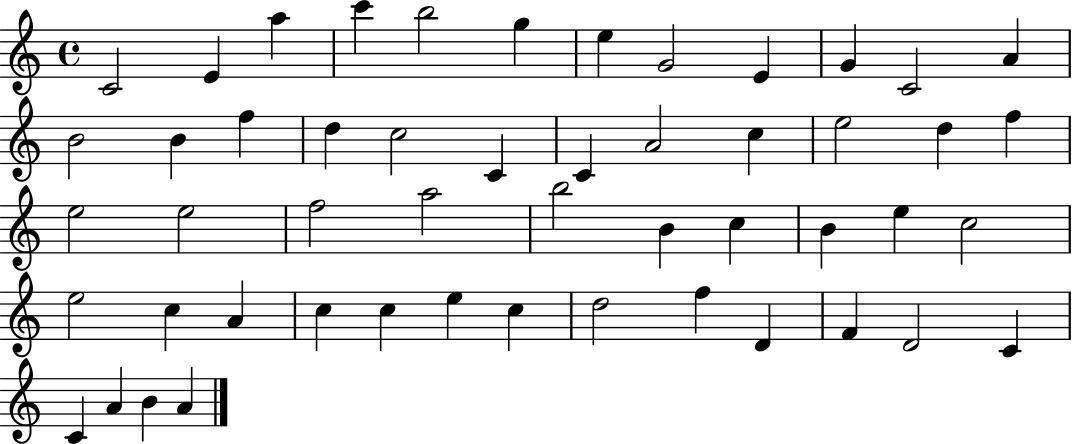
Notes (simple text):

C4/h E4/q A5/q C6/q B5/h G5/q E5/q G4/h E4/q G4/q C4/h A4/q B4/h B4/q F5/q D5/q C5/h C4/q C4/q A4/h C5/q E5/h D5/q F5/q E5/h E5/h F5/h A5/h B5/h B4/q C5/q B4/q E5/q C5/h E5/h C5/q A4/q C5/q C5/q E5/q C5/q D5/h F5/q D4/q F4/q D4/h C4/q C4/q A4/q B4/q A4/q